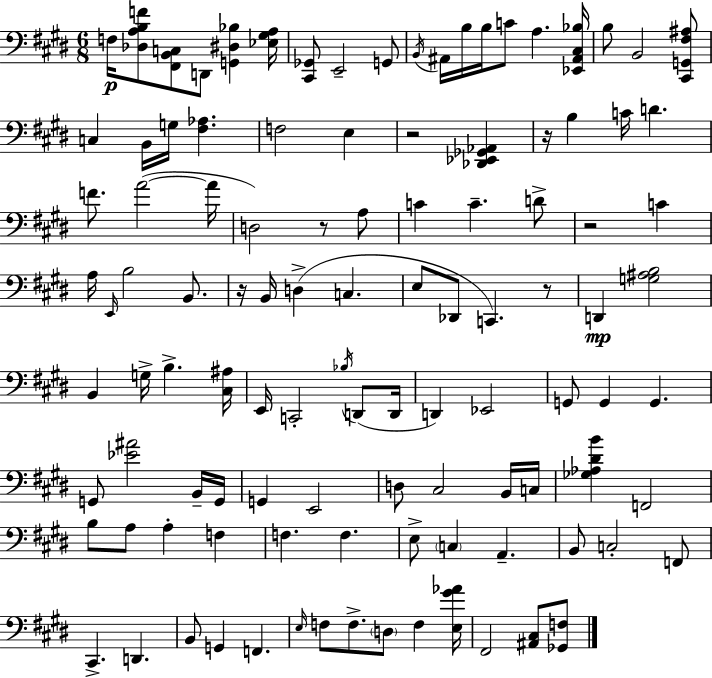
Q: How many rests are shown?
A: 6